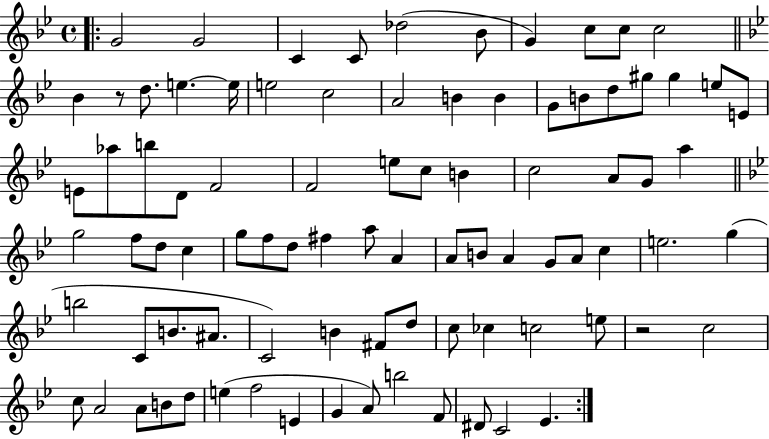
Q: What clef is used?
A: treble